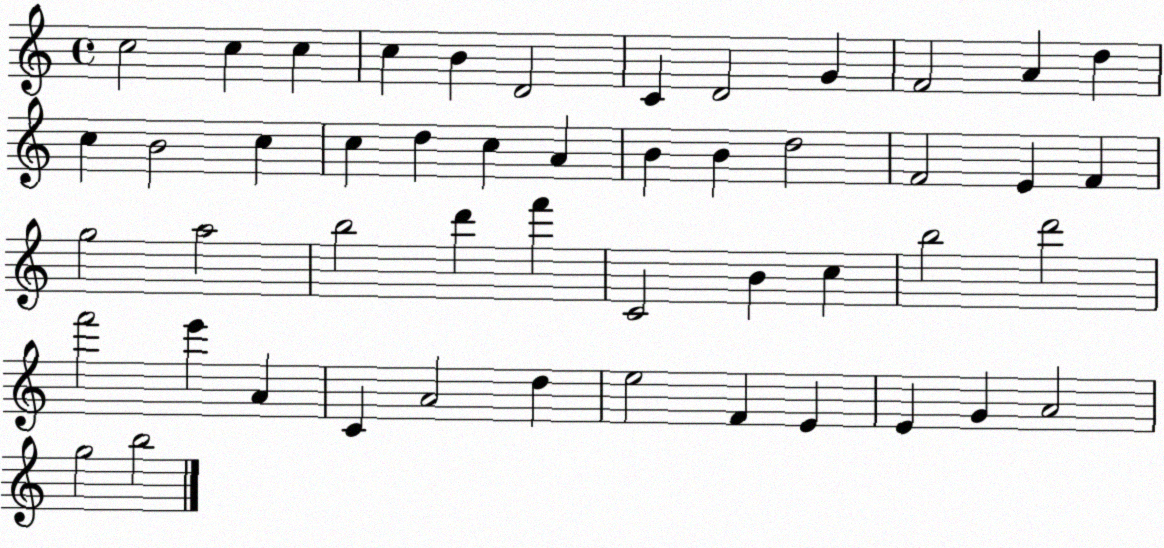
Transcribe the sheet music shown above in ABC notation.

X:1
T:
M:C
L:1/8
K:C
c4 c2 c2 | c2 B2 D4 | C2 D4 G2 | F4 A2 d2 |
c2 B4 c2 | c2 d2 c2 A2 | B2 B2 d4 | F4 E2 F2 |
g4 a4 | b4 d'2 f'2 | C4 B2 c2 | b4 d'4 |
f'4 e'2 A2 | C2 A4 d2 | e4 F2 E2 | E2 G2 A4 |
g4 b4 |]